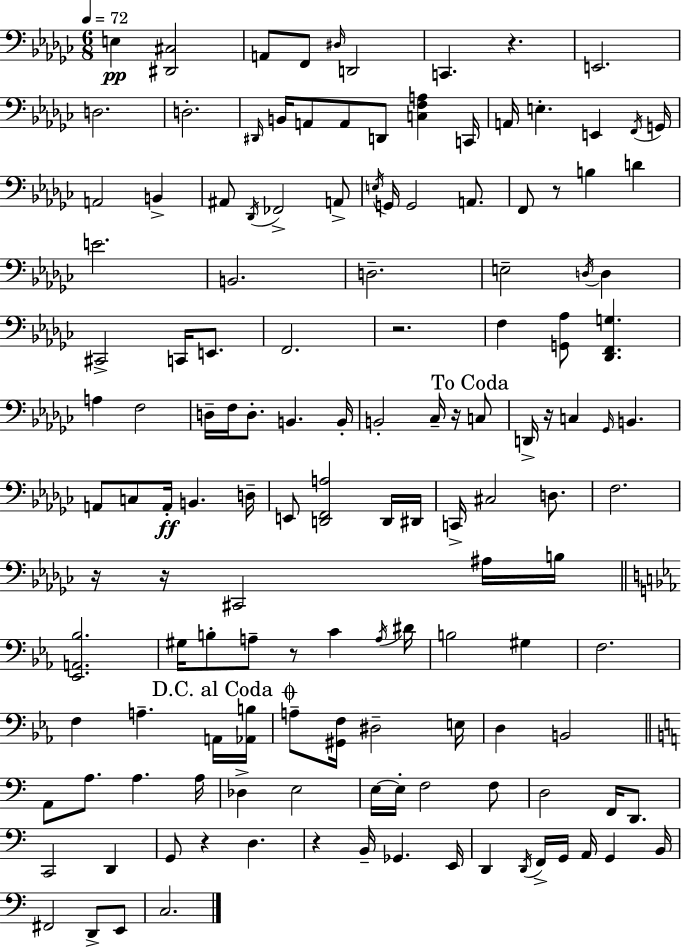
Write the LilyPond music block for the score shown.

{
  \clef bass
  \numericTimeSignature
  \time 6/8
  \key ees \minor
  \tempo 4 = 72
  e4\pp <dis, cis>2 | a,8 f,8 \grace { dis16 } d,2 | c,4. r4. | e,2. | \break d2. | d2.-. | \grace { dis,16 } b,16 a,8 a,8 d,8 <c f a>4 c,16 | a,16 e4.-. e,4 \acciaccatura { f,16 } g,16 | \break a,2 b,4-> | ais,8 \acciaccatura { des,16 } fes,2-> a,8-> | \acciaccatura { e16 } g,16 g,2 a,8. | f,8 r8 b4 d'4 | \break e'2. | b,2. | d2.-- | e2-- \acciaccatura { d16 } d4 | \break cis,2-> c,16 e,8. | f,2. | r2. | f4 <g, aes>8 <des, f, g>4. | \break a4 f2 | d16-- f16 d8.-. b,4. b,16-. | b,2-. ces16-- r16 c8 | \once \override Score.RehearsalMark.break-visibility = #begin-of-line-invisible \once \override Score.RehearsalMark.self-alignment-X = #RIGHT \mark "To Coda" d,16-> r16 c4 \grace { ges,16 } b,4. | \break a,8 c8 a,16-.\ff b,4. d16-- | e,8 <d, f, a>2 d,16 dis,16 | c,16-> cis2 d8. | f2. | \break r16 r16 cis,2 ais16 b16 | \bar "||" \break \key c \minor <ees, a, bes>2. | gis16 b8-. a8-- r8 c'4 \acciaccatura { a16 } dis'16 | b2 gis4 | f2. | \break f4 a4.-- a,16 <aes, b>16 | \once \override Score.RehearsalMark.break-visibility = #begin-of-line-invisible \once \override Score.RehearsalMark.self-alignment-X = #RIGHT \mark "D.C. al Coda" <>^\markup { \musicglyph "scripts.coda" } a8-- <gis, f>16 dis2-- e16 | d4 b,2 | \bar "||" \break \key c \major a,8 a8. a4. a16 | des4-> e2 | e16~ e16-. f2 f8 | d2 f,16 d,8. | \break c,2 d,4 | g,8 r4 d4. | r4 b,16-- ges,4. e,16 | d,4 \acciaccatura { d,16 } f,16-> g,16 a,16 g,4 b,16 | \break fis,2 d,8-> e,8 | c2. | \bar "|."
}